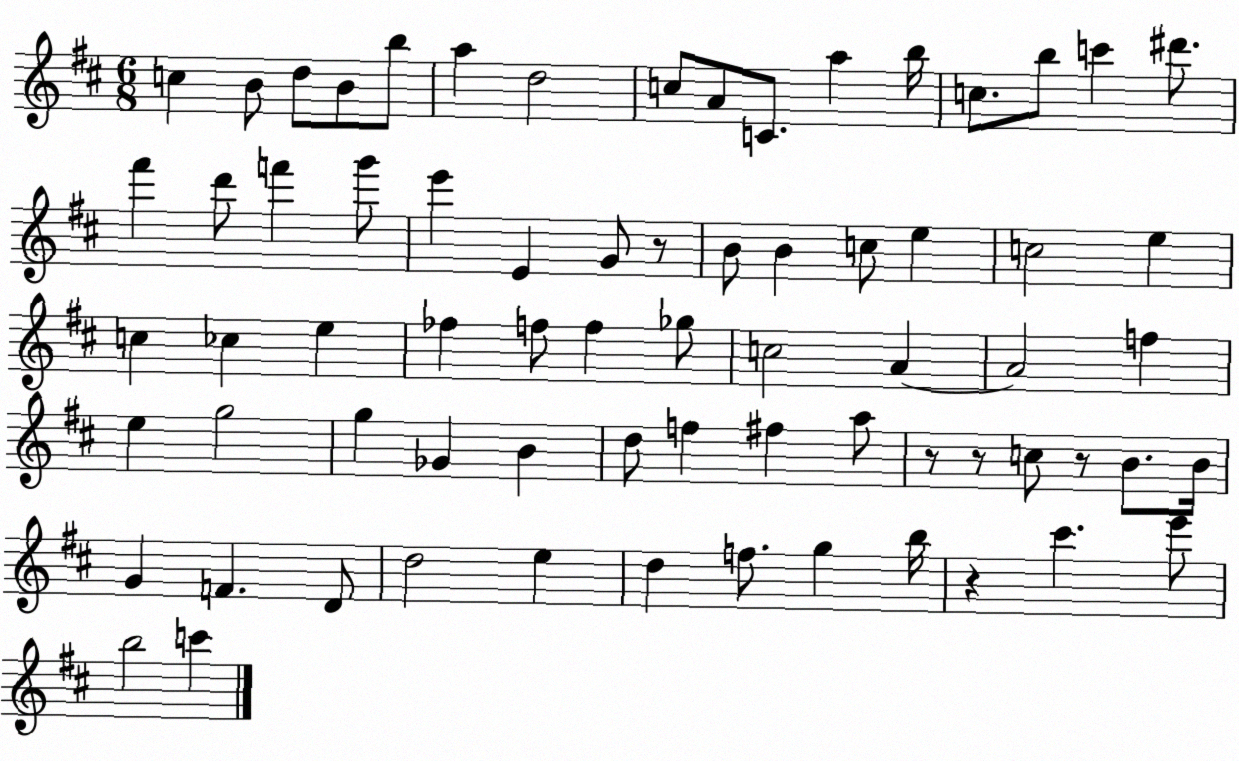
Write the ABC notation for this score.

X:1
T:
M:6/8
L:1/8
K:D
=c2 B d B b | a2 d4 | =c A =C3/2 a2 b/2 | =c3/2 b =c'2 ^d'3/2 |
f'2 d' =f'2 g' | e'2 E2 G z | B B2 =c e2 | =c4 e2 |
=c2 _c2 e2 | _f2 =f =f2 _g | =c4 A2- | A4 =f2 |
e2 g4 | g2 _G2 B2 | d =f2 ^f2 a | z z =c z B3/2 B/2 |
G2 =F3 D | d4 e2 | d2 =f3/2 g2 b/2 | z2 c'3 e' |
b4 =c'2 |]